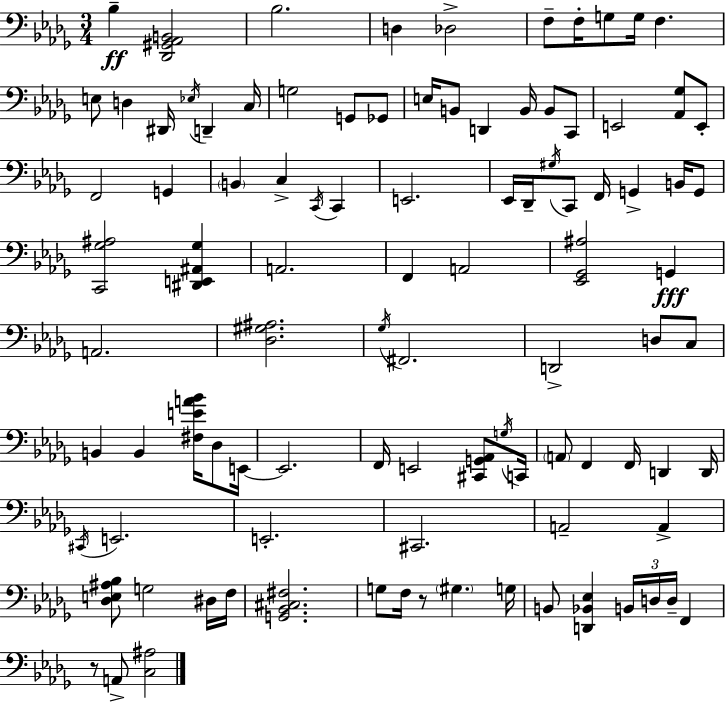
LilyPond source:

{
  \clef bass
  \numericTimeSignature
  \time 3/4
  \key bes \minor
  bes4--\ff <des, gis, aes, b,>2 | bes2. | d4 des2-> | f8-- f16-. g8 g16 f4. | \break e8 d4 dis,16 \acciaccatura { ees16 } d,4-- c16 | g2 g,8 ges,8 | e16 b,8 d,4 b,16 b,8 c,8 | e,2 <aes, ges>8 e,8-. | \break f,2 g,4 | \parenthesize b,4 c4-> \acciaccatura { c,16 } c,4 | e,2. | ees,16 des,16-- \acciaccatura { gis16 } c,8 f,16 g,4-> b,16 g,8 | \break <c, ges ais>2 <dis, e, ais, ges>4 | a,2. | f,4 a,2 | <ees, ges, ais>2 g,4\fff | \break a,2. | <des gis ais>2. | \acciaccatura { ges16 } fis,2. | d,2-> d8 c8 | \break b,4 b,4 <fis e' a' bes'>16 des8 e,16~ | e,2. | f,16 e,2 <cis, g, aes,>8 \acciaccatura { g16 } c,16 | \parenthesize a,8 f,4 f,16 d,4 d,16 | \break \acciaccatura { cis,16 } e,2. | e,2.-. | cis,2. | a,2-- a,4-> | \break <des e ais bes>8 g2 dis16 f16 | <g, bes, cis fis>2. | g8 f16 r8 \parenthesize gis4. g16 | b,8 <d, bes, ees>4 \tuplet 3/2 { b,16 d16 d16-- } f,4 | \break r8 a,8-> <c ais>2 | \bar "|."
}